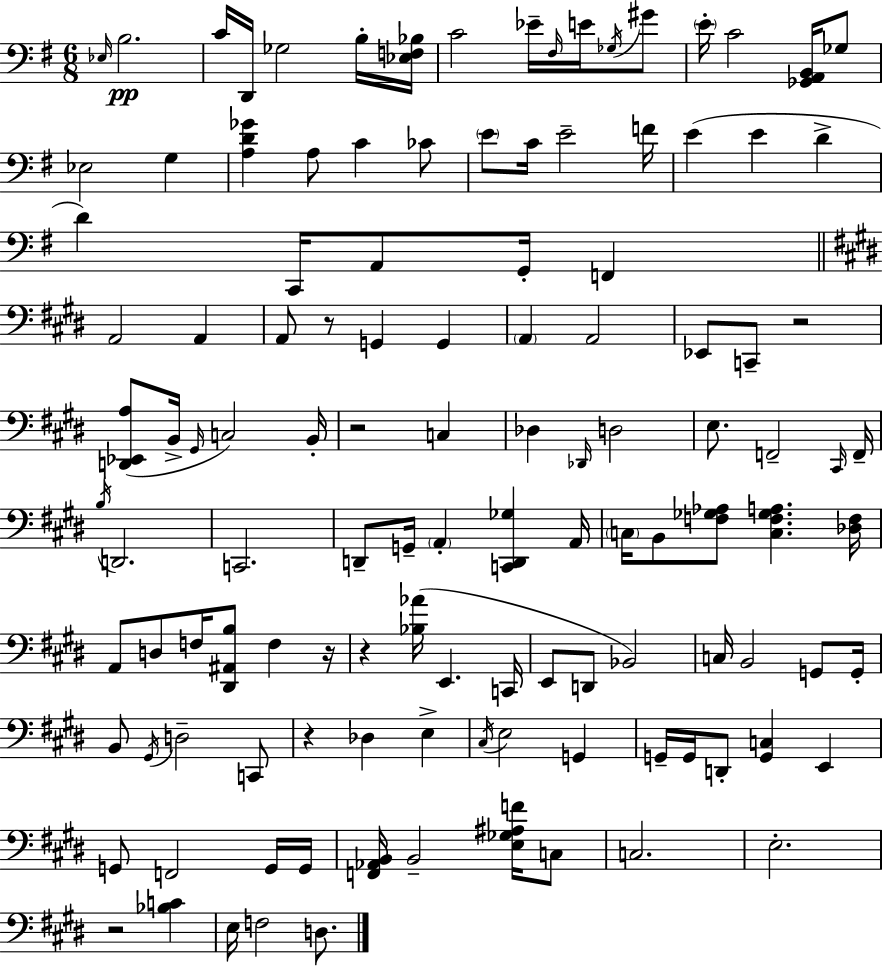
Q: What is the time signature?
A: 6/8